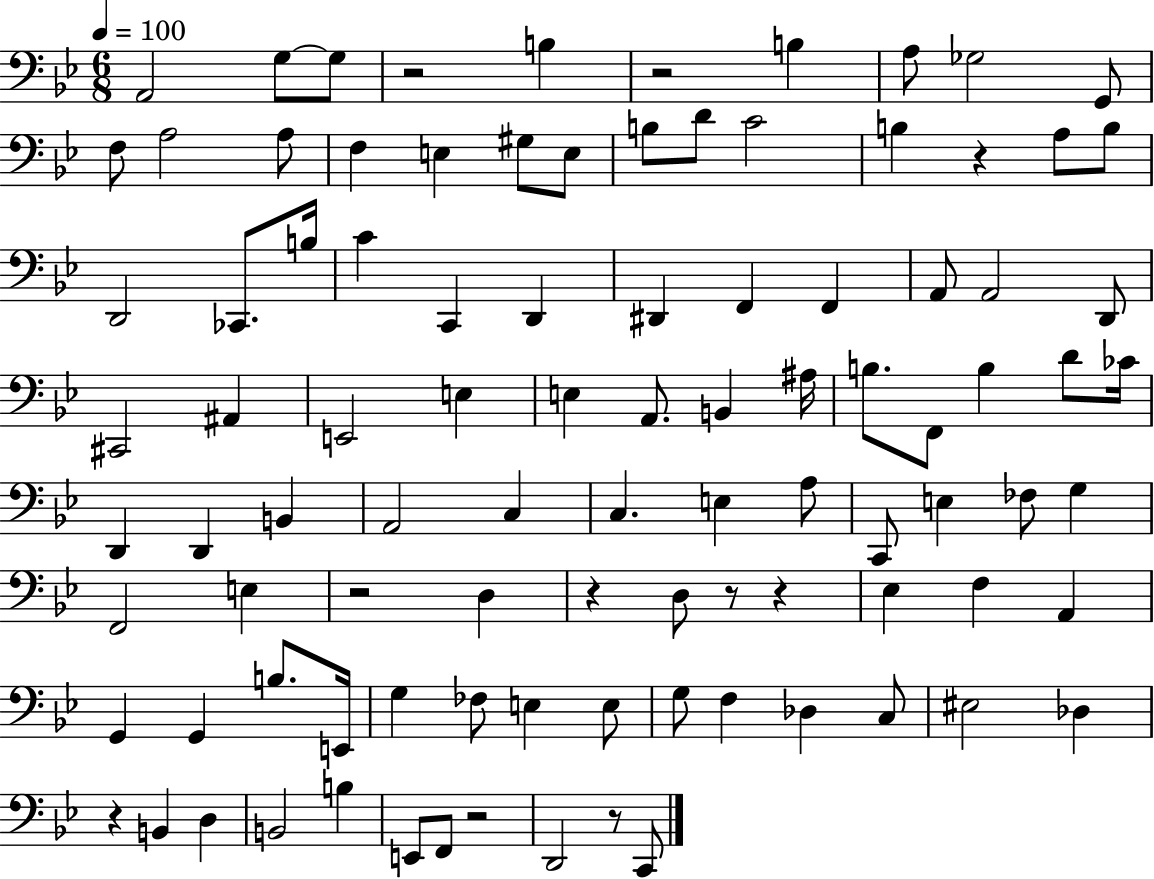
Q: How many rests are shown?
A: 10